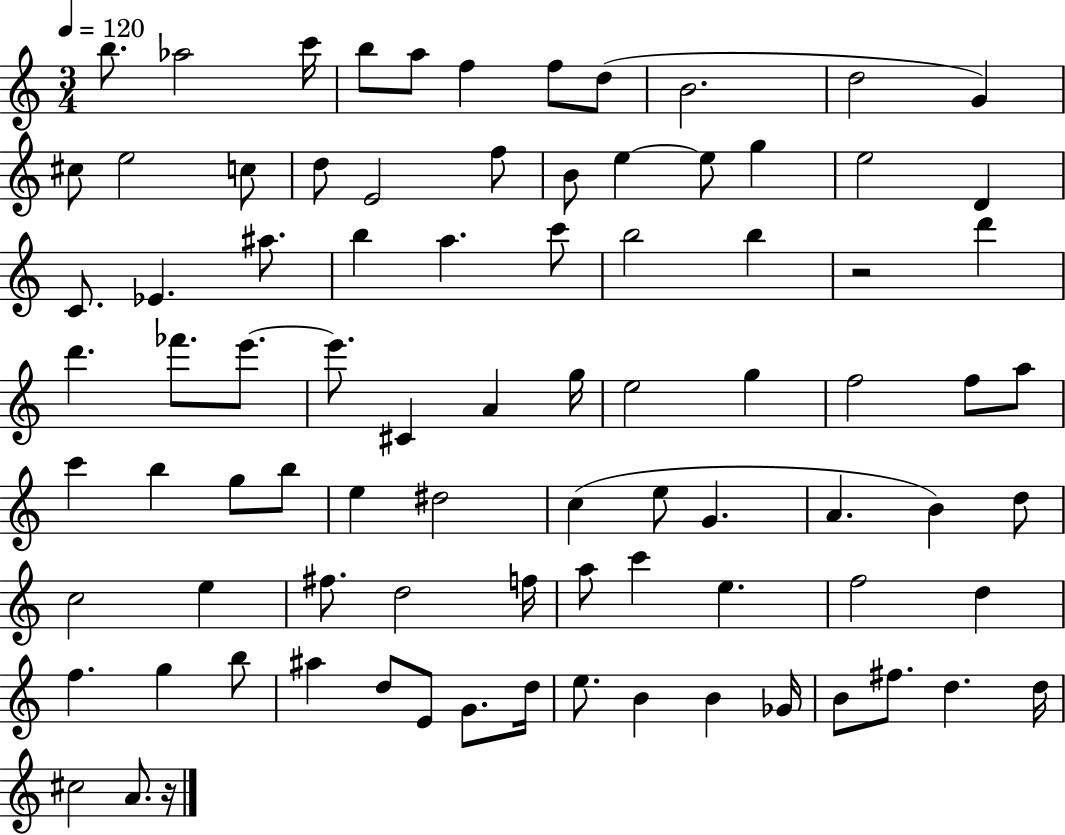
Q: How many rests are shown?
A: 2